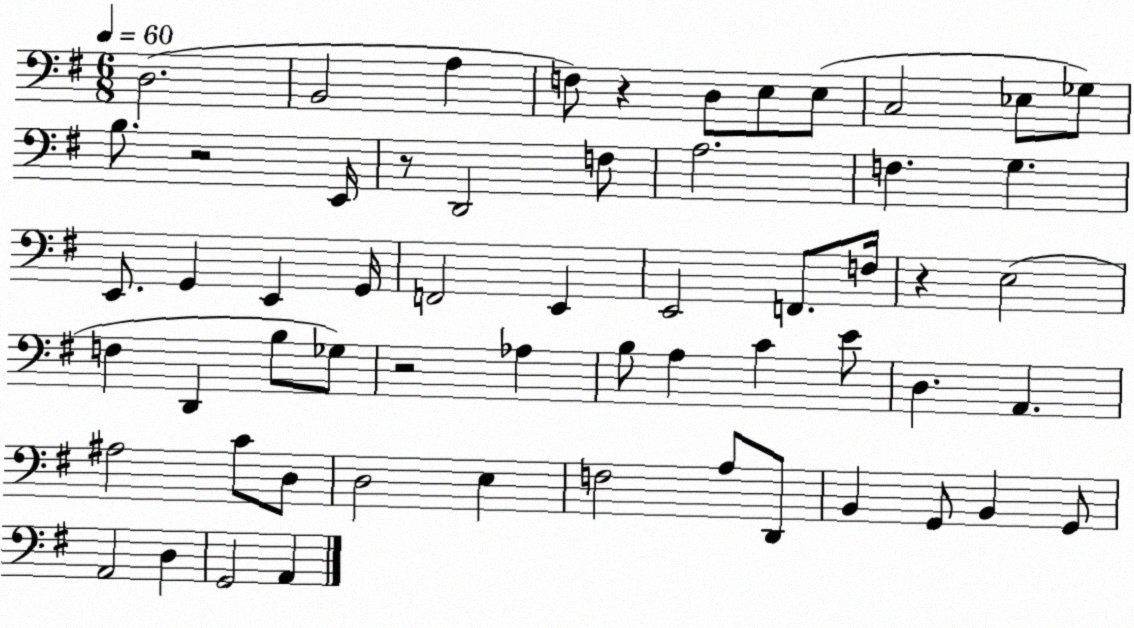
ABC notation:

X:1
T:
M:6/8
L:1/8
Q:1/4=60
K:G clef=bass
(D,6 | B,,4 A,2 | =F,) z2 D, E, (E, | C,4 _E, _G,) |
B,3/2 z4 E,,/2 | z D,,4 =F, | A,6 | =F,3 G,3 |
E,,3/2 G,,2 E,,2 G,,/2 | =F,,4 E,,2 | E,,4 =F,,3/2 =F,/2 | z2 (E,4 |
=F,2 D,,2 B, _G,) | z4 _A,2 | B, A,2 C2 E | D,3 A,,3 |
^A,4 C D, | D,4 E,2 | =F,4 A, D,, | B,,2 G,, B,,2 G,, |
A,,4 D,2 | G,,4 A,,2 |]